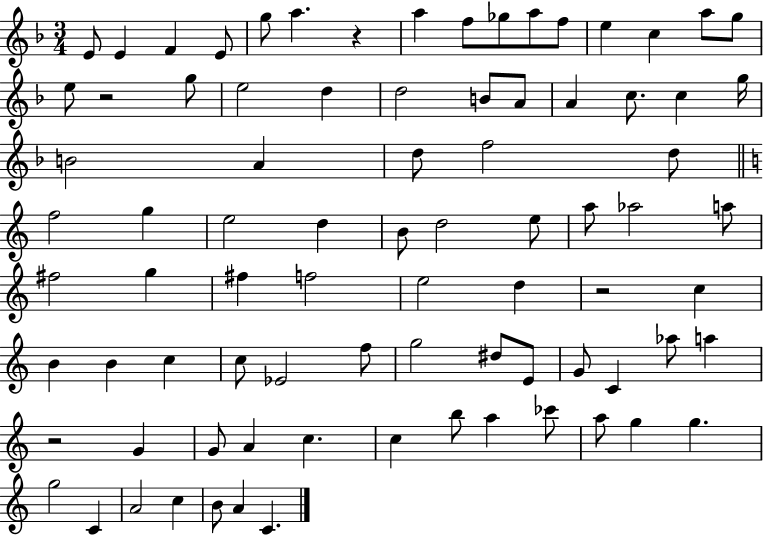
{
  \clef treble
  \numericTimeSignature
  \time 3/4
  \key f \major
  e'8 e'4 f'4 e'8 | g''8 a''4. r4 | a''4 f''8 ges''8 a''8 f''8 | e''4 c''4 a''8 g''8 | \break e''8 r2 g''8 | e''2 d''4 | d''2 b'8 a'8 | a'4 c''8. c''4 g''16 | \break b'2 a'4 | d''8 f''2 d''8 | \bar "||" \break \key c \major f''2 g''4 | e''2 d''4 | b'8 d''2 e''8 | a''8 aes''2 a''8 | \break fis''2 g''4 | fis''4 f''2 | e''2 d''4 | r2 c''4 | \break b'4 b'4 c''4 | c''8 ees'2 f''8 | g''2 dis''8 e'8 | g'8 c'4 aes''8 a''4 | \break r2 g'4 | g'8 a'4 c''4. | c''4 b''8 a''4 ces'''8 | a''8 g''4 g''4. | \break g''2 c'4 | a'2 c''4 | b'8 a'4 c'4. | \bar "|."
}